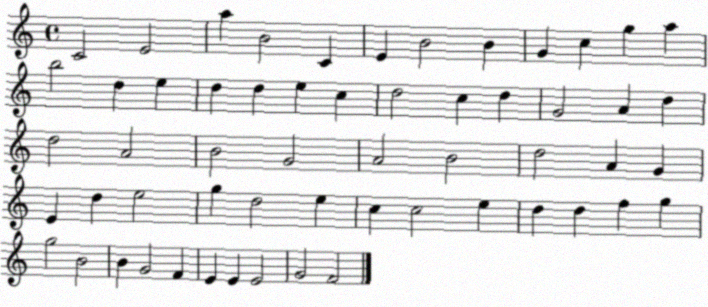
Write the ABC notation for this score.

X:1
T:
M:C
L:1/8
K:C
C4 E4 | a2 B4 C2 | E2 B4 B2 | G2 c2 g2 a2 |
b4 d2 e2 | d2 d2 e2 c2 | d4 c2 d2 | G4 A2 d2 |
d4 A4 | B4 G4 | A4 B4 | d4 A2 G2 |
E2 d2 e4 | g2 d4 e2 | c2 c4 e2 | d2 d2 f2 g2 |
g4 B4 | B2 G4 F2 | E2 E2 E4 | G4 F4 |]